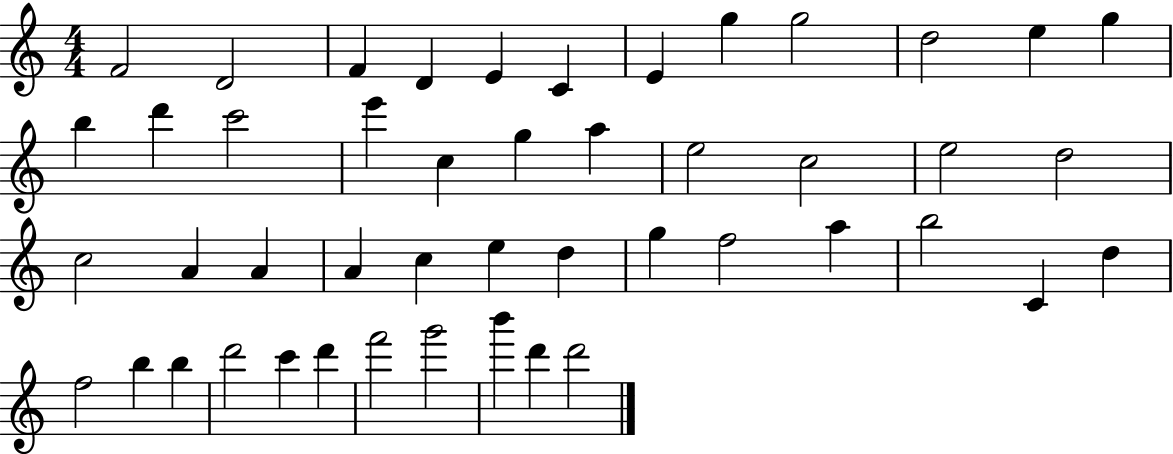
F4/h D4/h F4/q D4/q E4/q C4/q E4/q G5/q G5/h D5/h E5/q G5/q B5/q D6/q C6/h E6/q C5/q G5/q A5/q E5/h C5/h E5/h D5/h C5/h A4/q A4/q A4/q C5/q E5/q D5/q G5/q F5/h A5/q B5/h C4/q D5/q F5/h B5/q B5/q D6/h C6/q D6/q F6/h G6/h B6/q D6/q D6/h